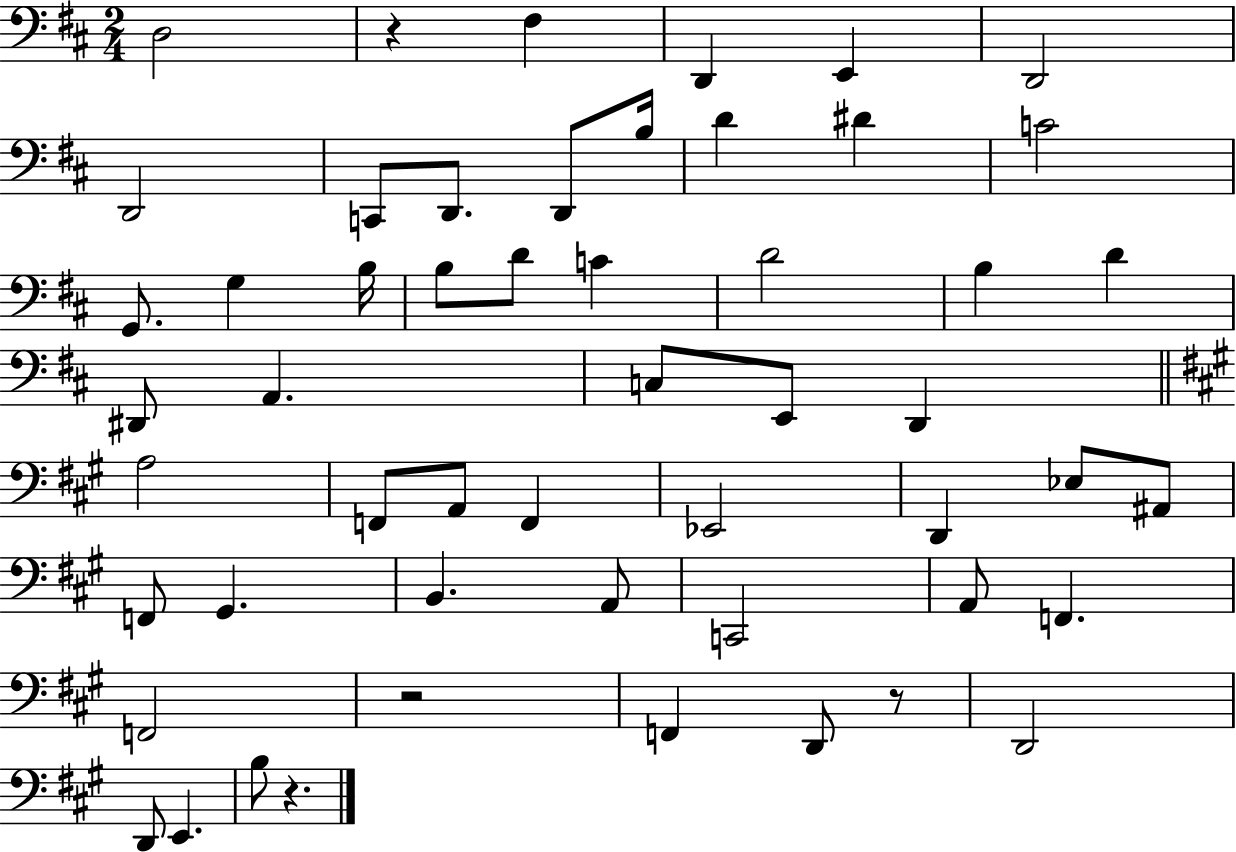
D3/h R/q F#3/q D2/q E2/q D2/h D2/h C2/e D2/e. D2/e B3/s D4/q D#4/q C4/h G2/e. G3/q B3/s B3/e D4/e C4/q D4/h B3/q D4/q D#2/e A2/q. C3/e E2/e D2/q A3/h F2/e A2/e F2/q Eb2/h D2/q Eb3/e A#2/e F2/e G#2/q. B2/q. A2/e C2/h A2/e F2/q. F2/h R/h F2/q D2/e R/e D2/h D2/e E2/q. B3/e R/q.